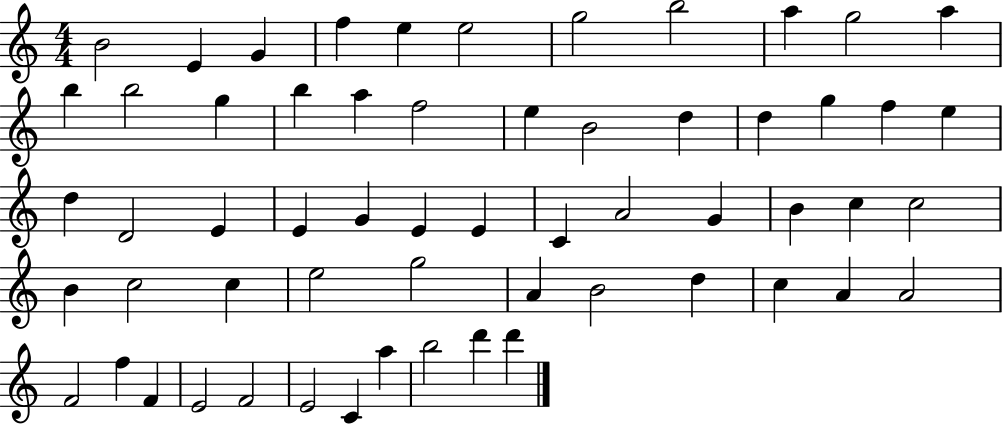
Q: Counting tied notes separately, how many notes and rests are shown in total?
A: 59